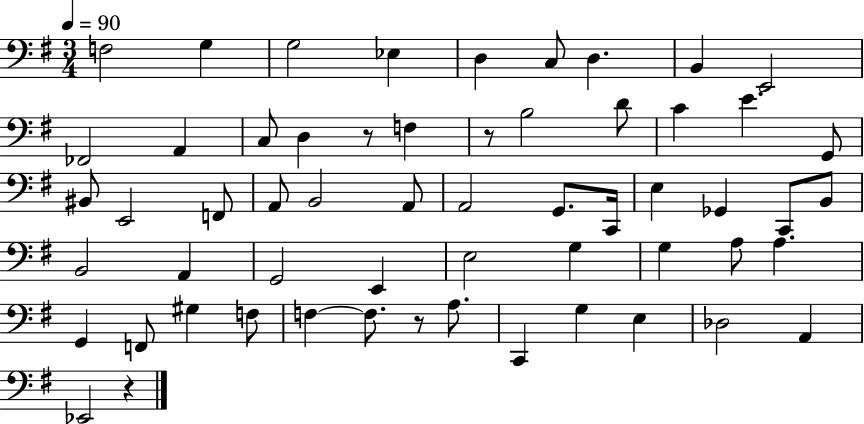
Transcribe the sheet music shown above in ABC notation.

X:1
T:
M:3/4
L:1/8
Q:1/4=90
K:G clef=bass
=F,4 G,2 | G,4 _E,2 | D,2 C, D,3 | B,,2 E,,4 |
_F,,4 A,,2 | C, D,2 z =F,2 | z B,4 D | C2 E3 G,, |
^B,, E,,4 =F,, | A,, B,,4 A,, | A,,4 G,,3/2 C,,/2 | E,2 _G,,2 C,, B,, |
B,,4 A,,2 | G,,4 E,,2 | E,4 G,2 | G,2 A, A,3 |
G,,2 =F,, ^G,2 =F, | =F,2- =F,3/2 z A,3/2 | C,,2 G,2 E,2 | _D,4 A,,2 |
_E,,4 z2 |]